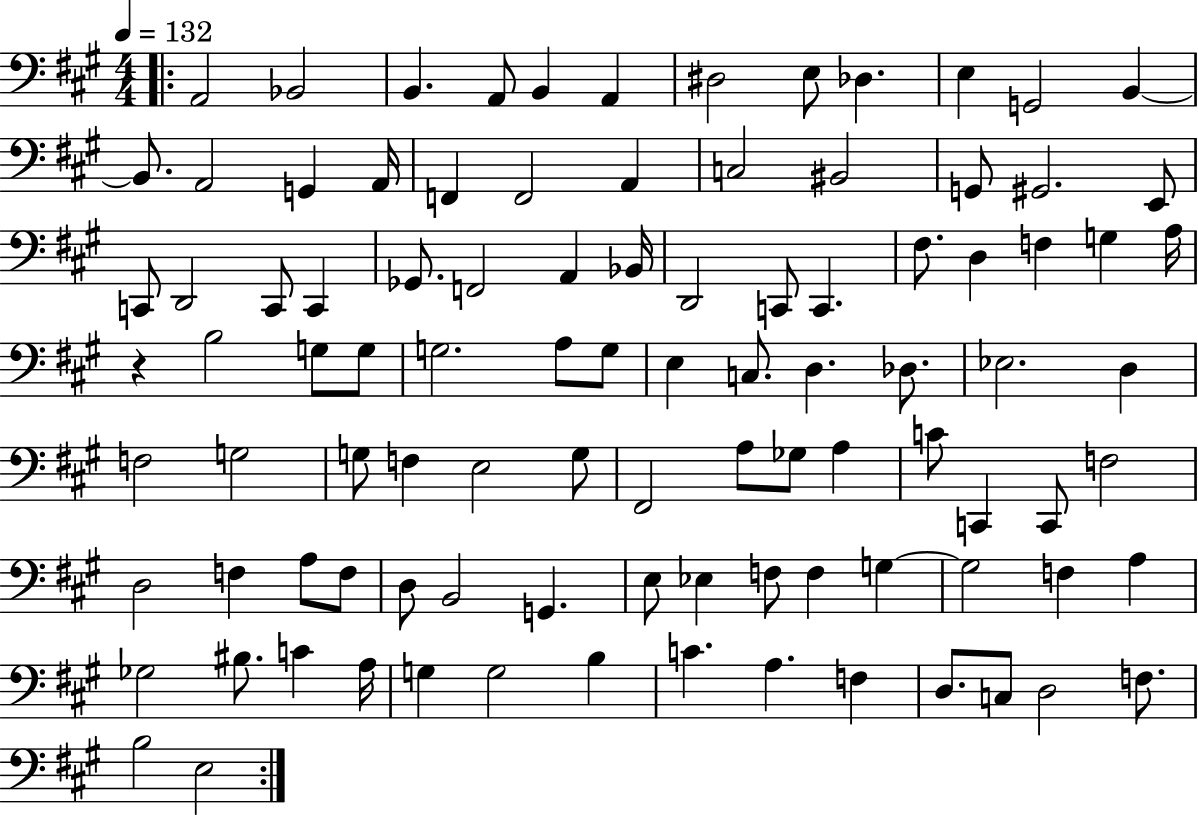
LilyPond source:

{
  \clef bass
  \numericTimeSignature
  \time 4/4
  \key a \major
  \tempo 4 = 132
  \repeat volta 2 { \bar ".|:" a,2 bes,2 | b,4. a,8 b,4 a,4 | dis2 e8 des4. | e4 g,2 b,4~ | \break b,8. a,2 g,4 a,16 | f,4 f,2 a,4 | c2 bis,2 | g,8 gis,2. e,8 | \break c,8 d,2 c,8 c,4 | ges,8. f,2 a,4 bes,16 | d,2 c,8 c,4. | fis8. d4 f4 g4 a16 | \break r4 b2 g8 g8 | g2. a8 g8 | e4 c8. d4. des8. | ees2. d4 | \break f2 g2 | g8 f4 e2 g8 | fis,2 a8 ges8 a4 | c'8 c,4 c,8 f2 | \break d2 f4 a8 f8 | d8 b,2 g,4. | e8 ees4 f8 f4 g4~ | g2 f4 a4 | \break ges2 bis8. c'4 a16 | g4 g2 b4 | c'4. a4. f4 | d8. c8 d2 f8. | \break b2 e2 | }
}